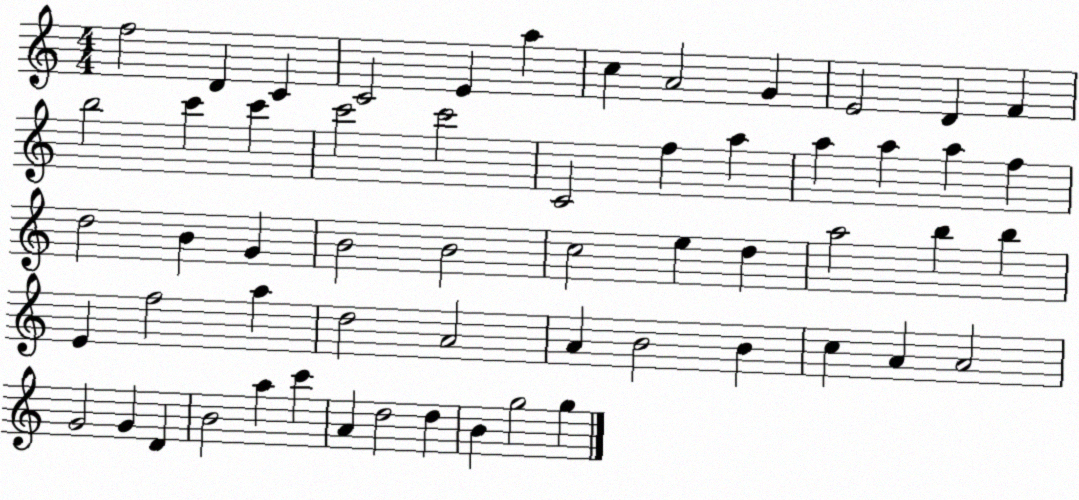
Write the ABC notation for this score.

X:1
T:
M:4/4
L:1/8
K:C
f4 D2 C2 | C4 E2 a2 | c2 A4 G2 | E4 D2 F2 |
b4 c'2 c'2 | c'4 c'4 | C4 f2 a2 | a2 a2 a2 f2 |
d4 B2 G2 | B4 B4 | c4 e2 d2 | a4 b2 b2 |
E2 f4 a2 | d4 A4 | A2 B4 B2 | c2 A2 A4 |
G4 G2 D2 | B4 a2 c'2 | A2 d4 d2 | B2 g4 g2 |]